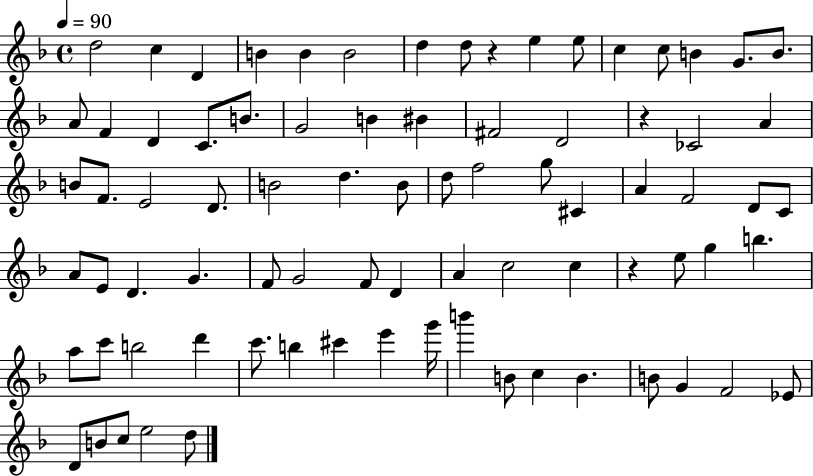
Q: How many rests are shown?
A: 3